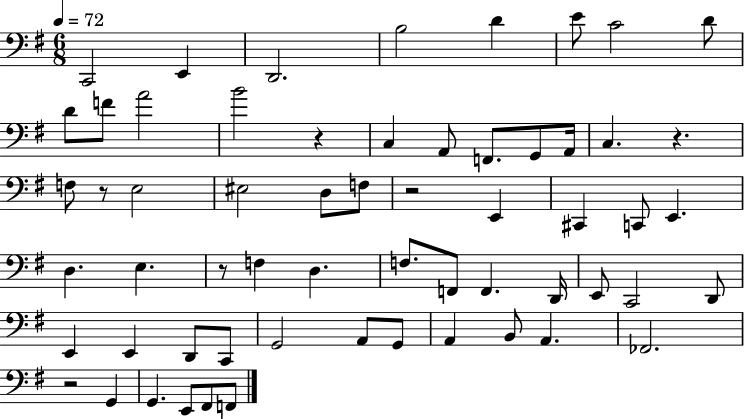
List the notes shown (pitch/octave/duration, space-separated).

C2/h E2/q D2/h. B3/h D4/q E4/e C4/h D4/e D4/e F4/e A4/h B4/h R/q C3/q A2/e F2/e. G2/e A2/s C3/q. R/q. F3/e R/e E3/h E#3/h D3/e F3/e R/h E2/q C#2/q C2/e E2/q. D3/q. E3/q. R/e F3/q D3/q. F3/e. F2/e F2/q. D2/s E2/e C2/h D2/e E2/q E2/q D2/e C2/e G2/h A2/e G2/e A2/q B2/e A2/q. Fb2/h. R/h G2/q G2/q. E2/e F#2/e F2/e